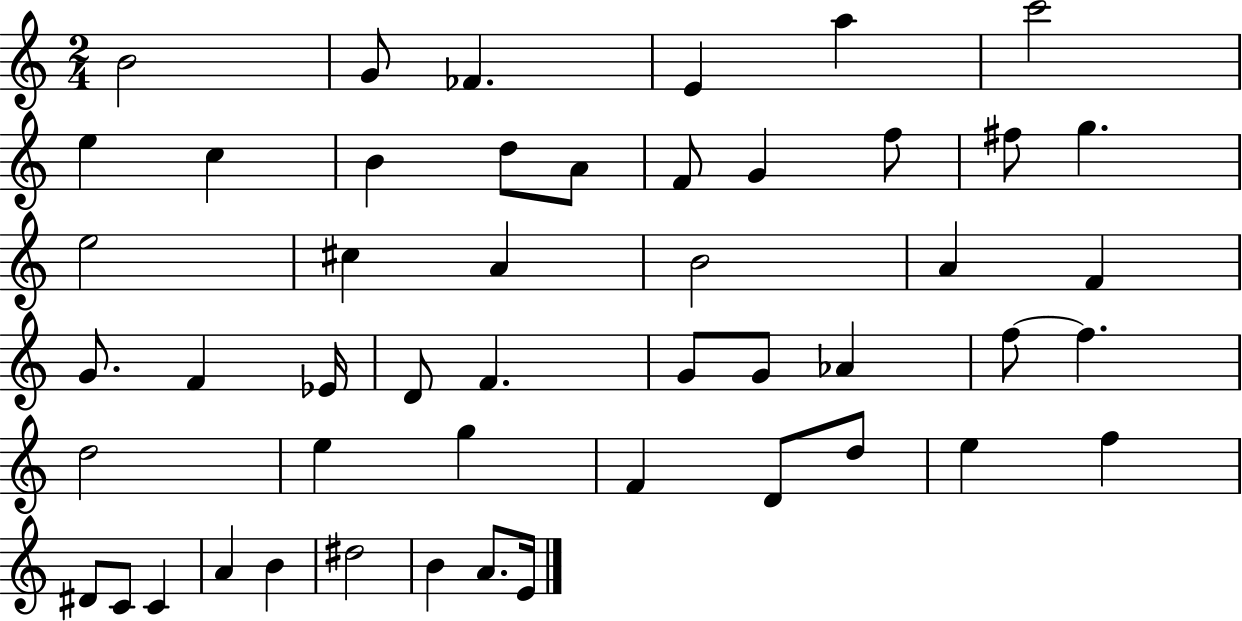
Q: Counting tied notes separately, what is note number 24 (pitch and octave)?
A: F4